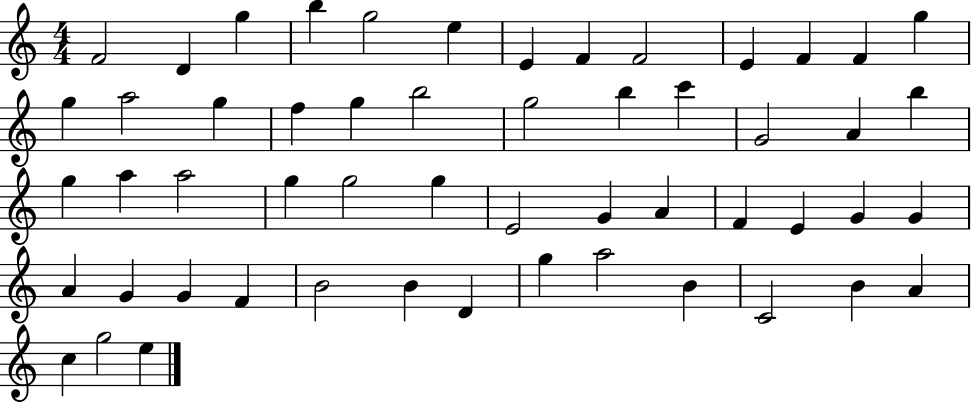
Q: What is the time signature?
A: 4/4